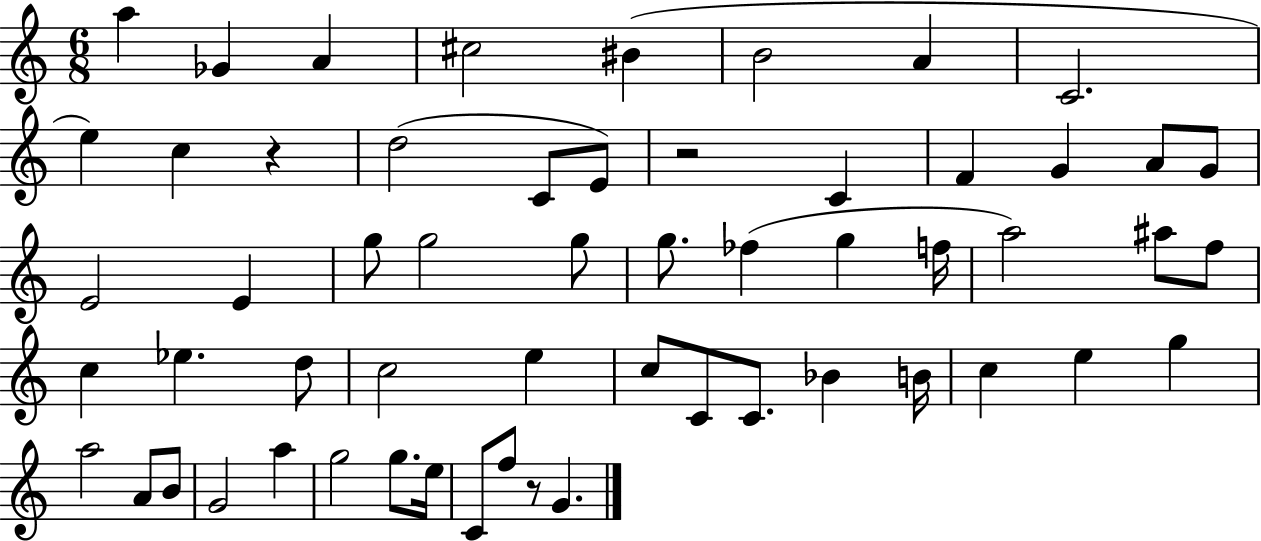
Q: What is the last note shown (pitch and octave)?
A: G4